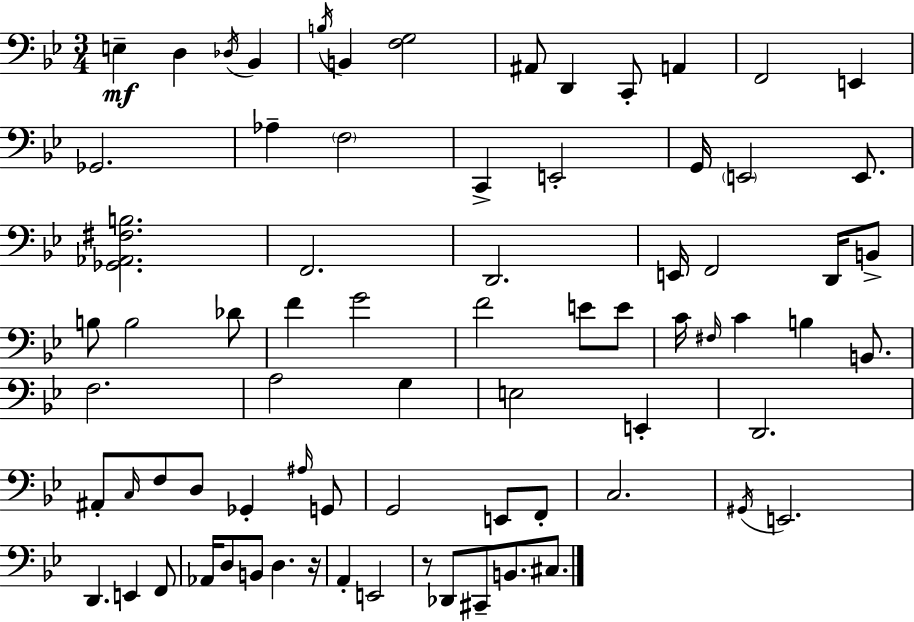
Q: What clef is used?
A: bass